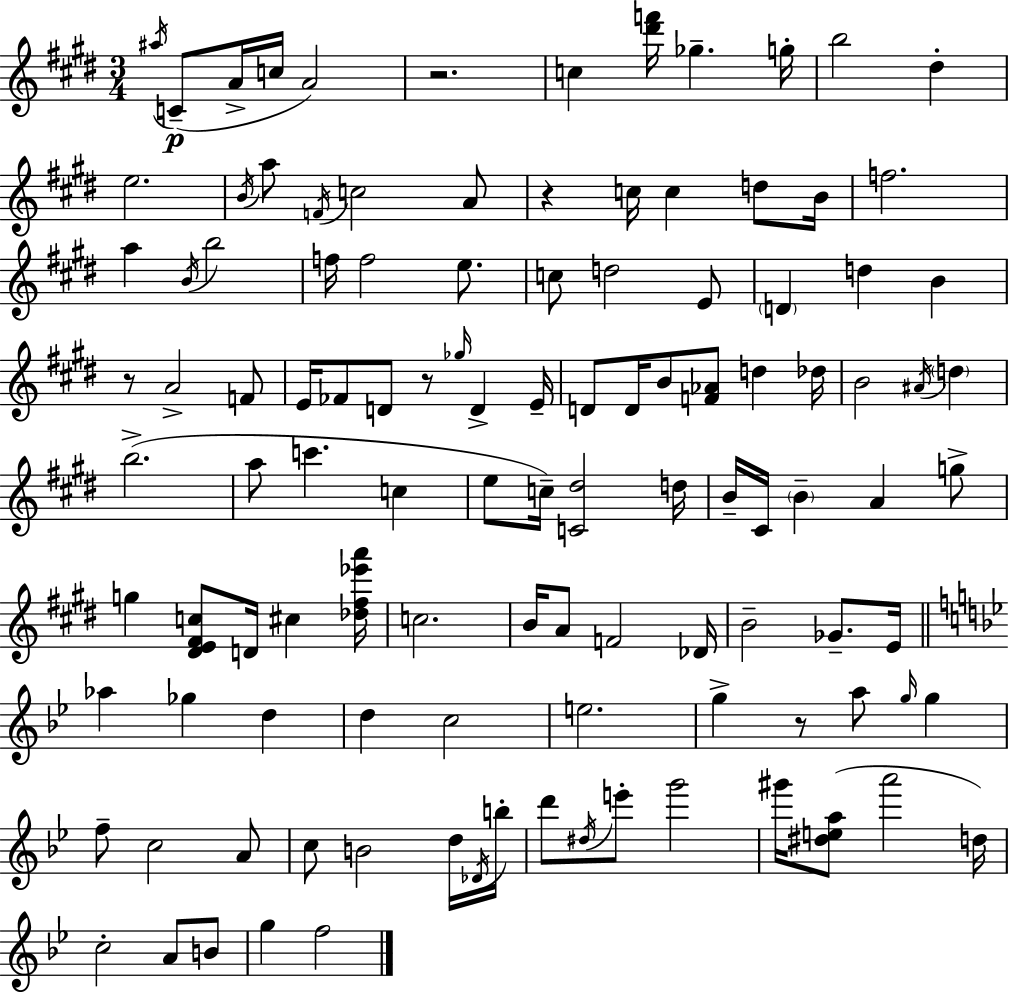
{
  \clef treble
  \numericTimeSignature
  \time 3/4
  \key e \major
  \acciaccatura { ais''16 }(\p c'8-- a'16-> c''16 a'2) | r2. | c''4 <dis''' f'''>16 ges''4.-- g''16-. | b''2 dis''4-. | \break e''2. | \acciaccatura { b'16 } a''8 \acciaccatura { f'16 } c''2 a'8 | r4 c''16 c''4 d''8 b'16 | f''2. | \break a''4 \acciaccatura { b'16 } b''2 | f''16 f''2 e''8. | c''8 d''2 e'8 | \parenthesize d'4 d''4 b'4 | \break r8 a'2-> f'8 | e'16 fes'8 d'8 r8 \grace { ges''16 } d'4-> e'16-- | d'8 d'16 b'8 <f' aes'>8 d''4 des''16 | b'2 \acciaccatura { ais'16 } \parenthesize d''4 | \break b''2.->( | a''8 c'''4. c''4 | e''8 c''16--) <c' dis''>2 d''16 | b'16-- cis'16 \parenthesize b'4-- a'4 g''8-> | \break g''4 <dis' e' fis' c''>8 d'16 cis''4 <des'' fis'' ees''' a'''>16 | c''2. | b'16 a'8 f'2 des'16 | b'2-- ges'8.-- e'16 | \break \bar "||" \break \key bes \major aes''4 ges''4 d''4 | d''4 c''2 | e''2. | g''4-> r8 a''8 \grace { g''16 } g''4 | \break f''8-- c''2 a'8 | c''8 b'2 d''16 \acciaccatura { des'16 } b''16-. | d'''8 \acciaccatura { dis''16 } e'''8-. g'''2 | gis'''16 <dis'' e'' a''>8( a'''2 d''16) | \break c''2-. a'8 b'8 | g''4 f''2 | \bar "|."
}